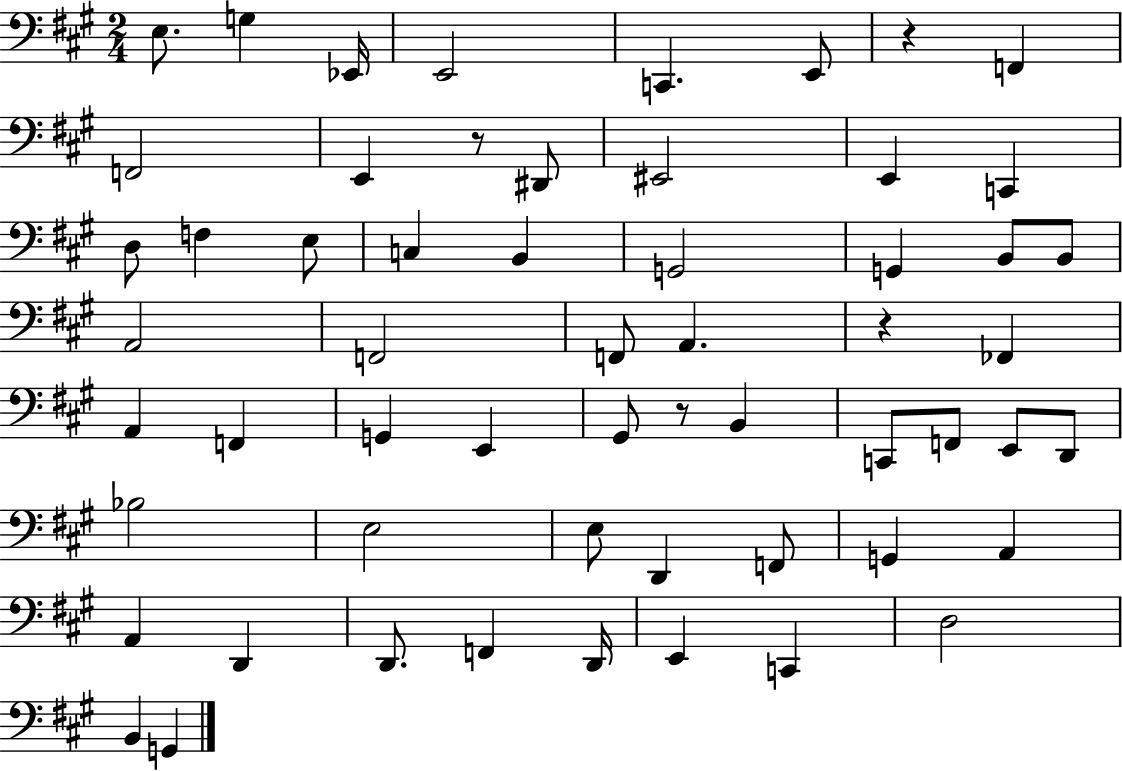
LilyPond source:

{
  \clef bass
  \numericTimeSignature
  \time 2/4
  \key a \major
  e8. g4 ees,16 | e,2 | c,4. e,8 | r4 f,4 | \break f,2 | e,4 r8 dis,8 | eis,2 | e,4 c,4 | \break d8 f4 e8 | c4 b,4 | g,2 | g,4 b,8 b,8 | \break a,2 | f,2 | f,8 a,4. | r4 fes,4 | \break a,4 f,4 | g,4 e,4 | gis,8 r8 b,4 | c,8 f,8 e,8 d,8 | \break bes2 | e2 | e8 d,4 f,8 | g,4 a,4 | \break a,4 d,4 | d,8. f,4 d,16 | e,4 c,4 | d2 | \break b,4 g,4 | \bar "|."
}